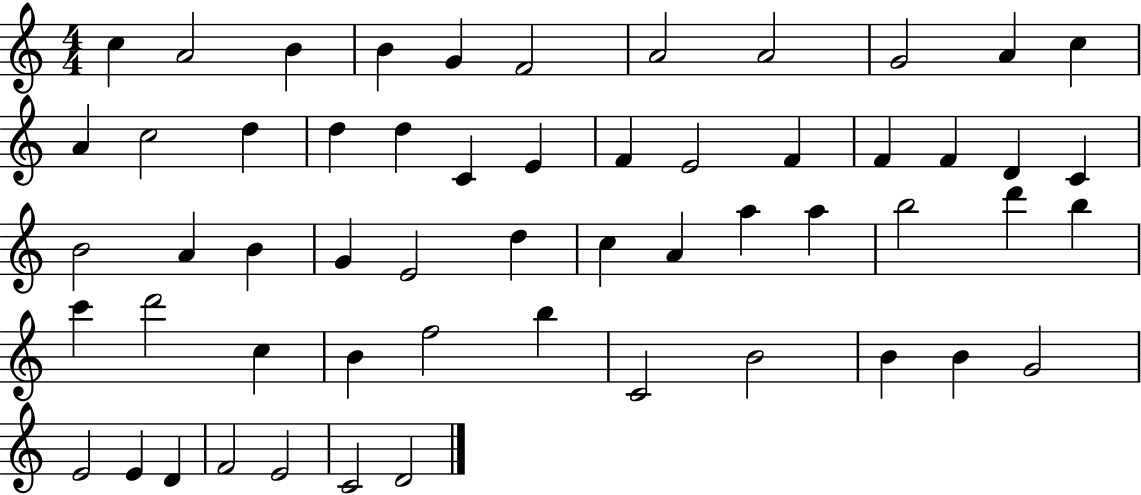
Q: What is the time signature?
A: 4/4